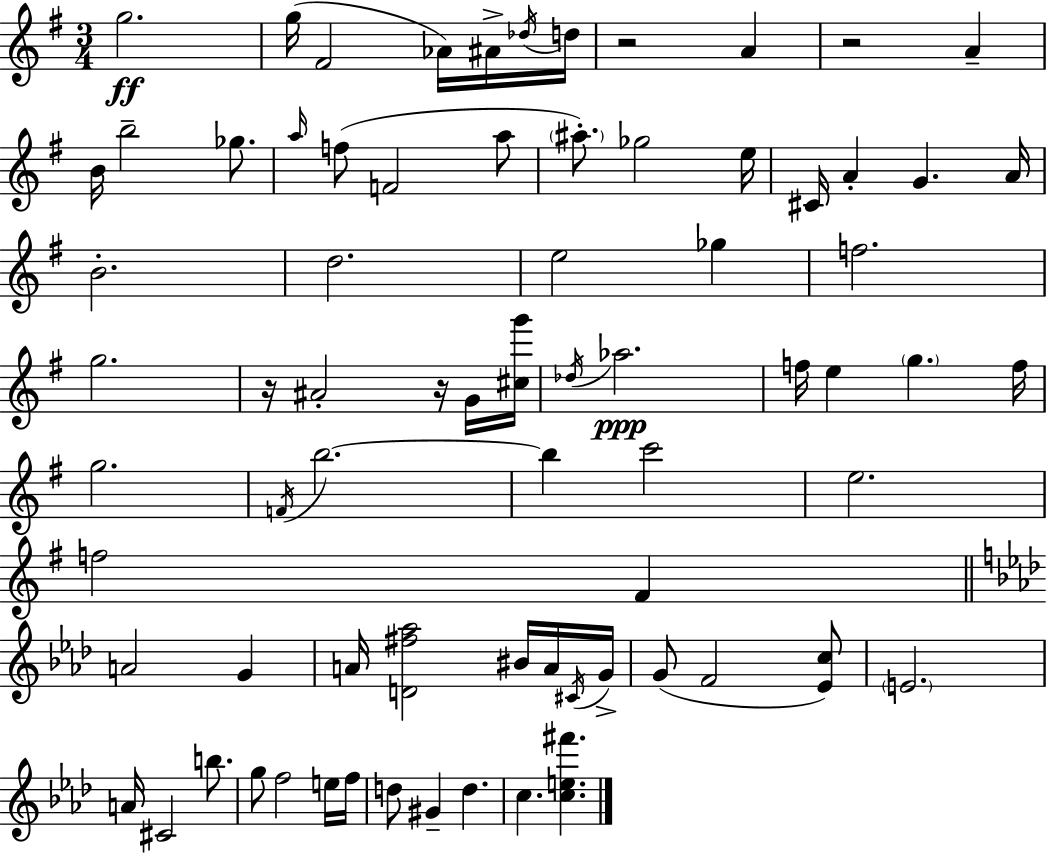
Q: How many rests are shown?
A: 4